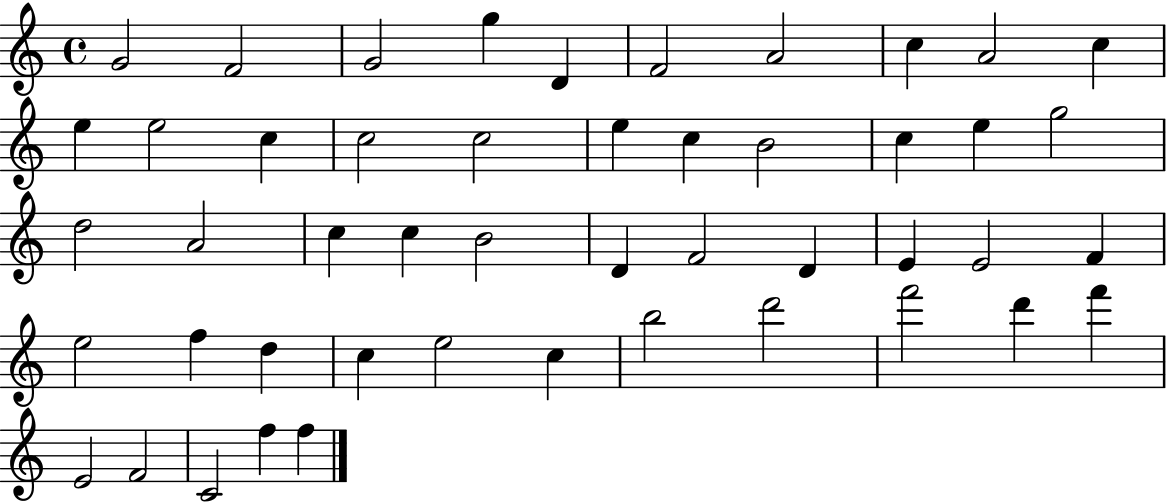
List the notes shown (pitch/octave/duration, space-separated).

G4/h F4/h G4/h G5/q D4/q F4/h A4/h C5/q A4/h C5/q E5/q E5/h C5/q C5/h C5/h E5/q C5/q B4/h C5/q E5/q G5/h D5/h A4/h C5/q C5/q B4/h D4/q F4/h D4/q E4/q E4/h F4/q E5/h F5/q D5/q C5/q E5/h C5/q B5/h D6/h F6/h D6/q F6/q E4/h F4/h C4/h F5/q F5/q